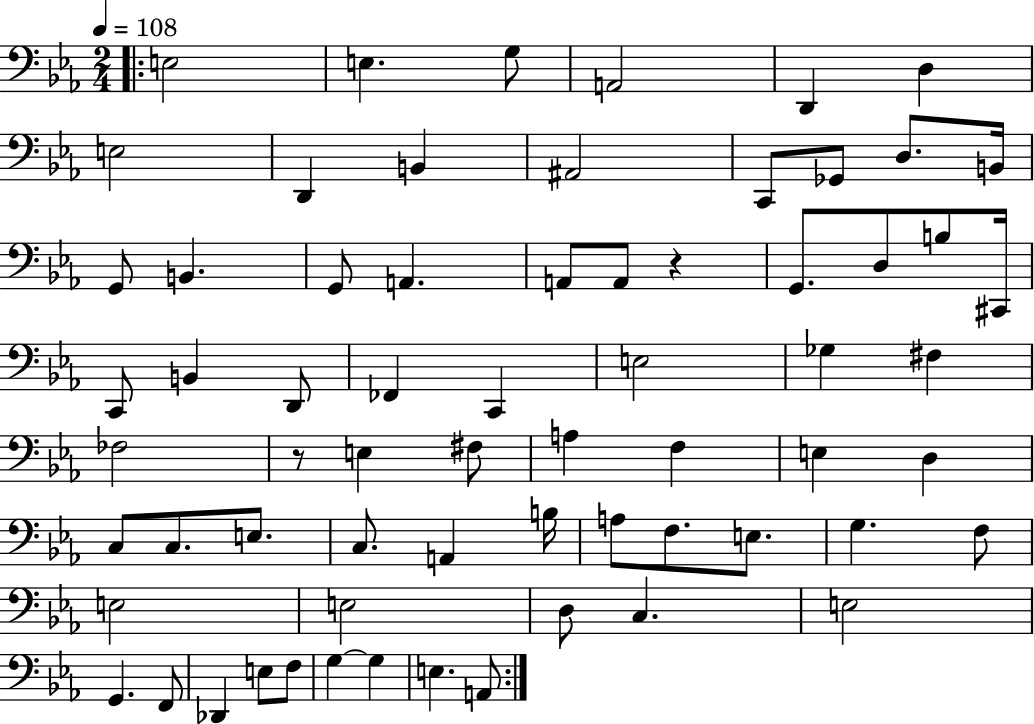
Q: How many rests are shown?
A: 2